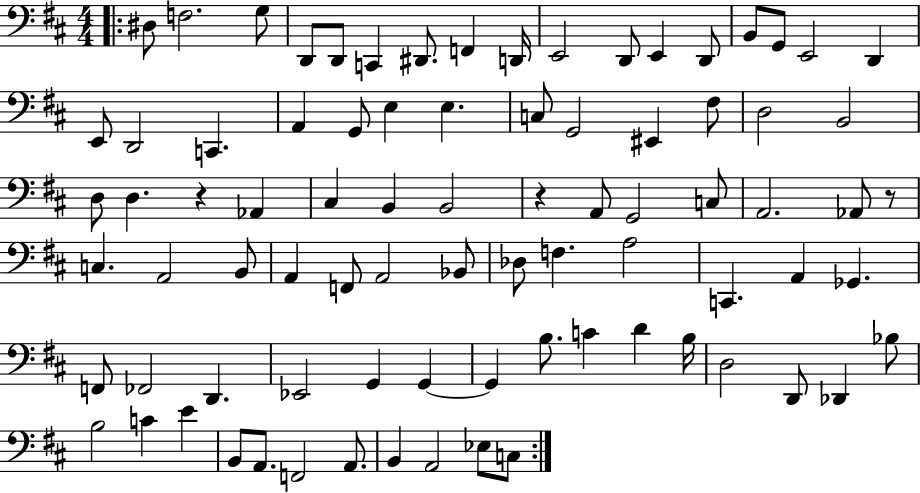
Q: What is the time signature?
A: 4/4